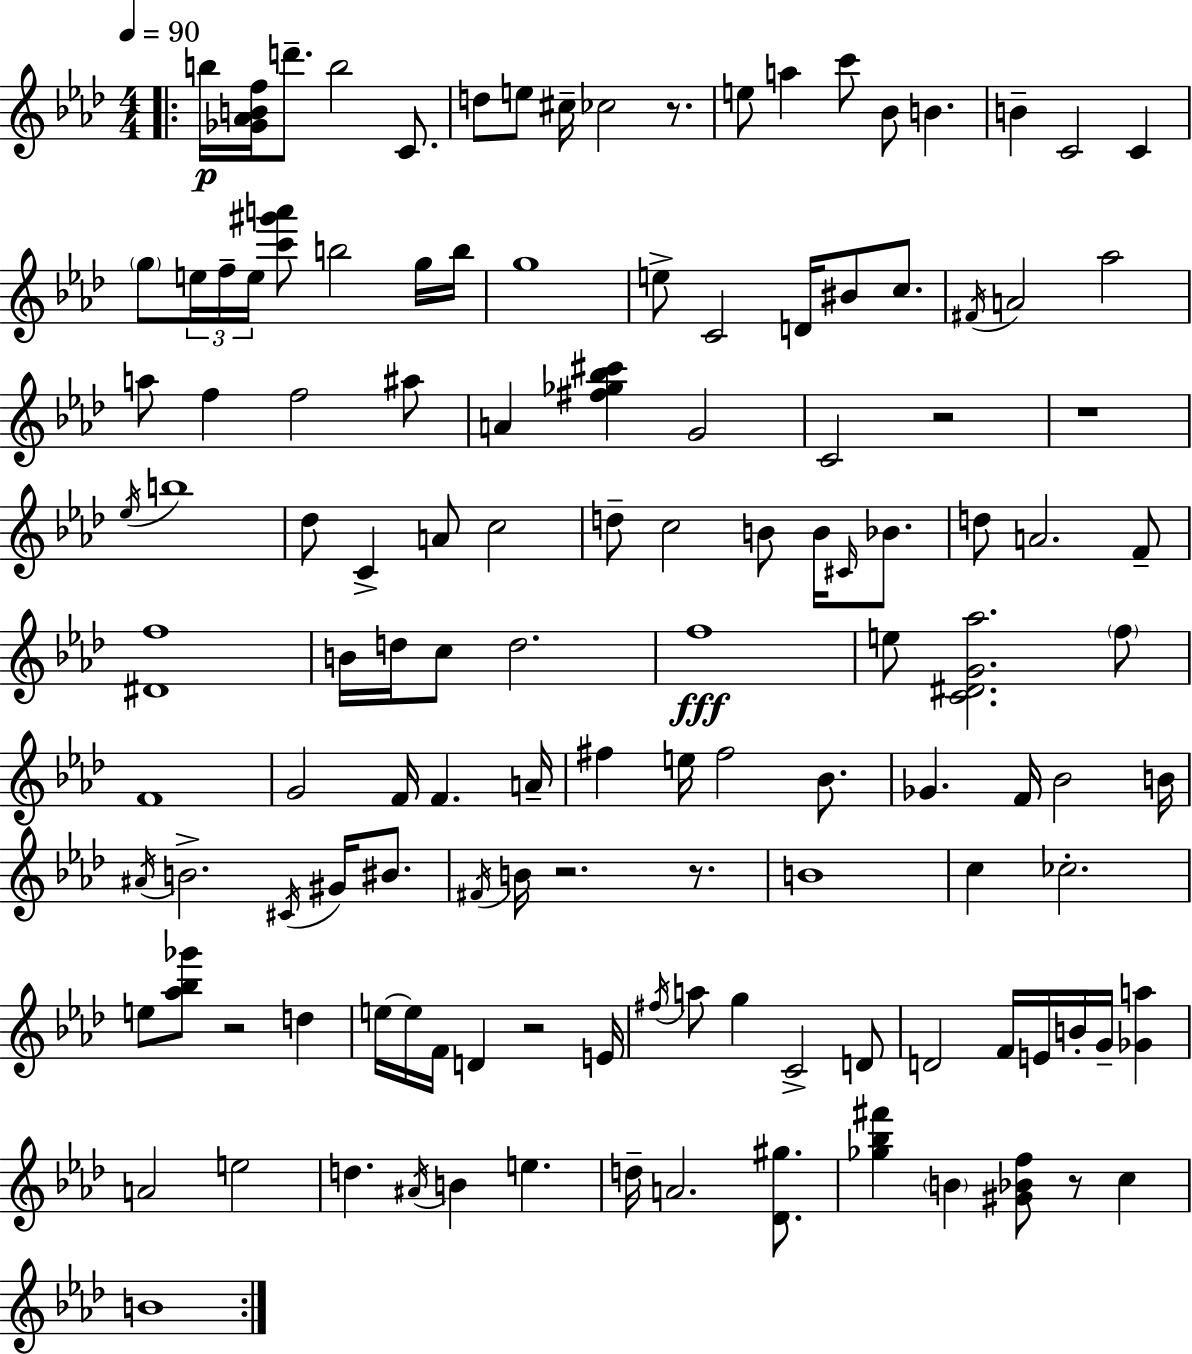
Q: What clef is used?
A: treble